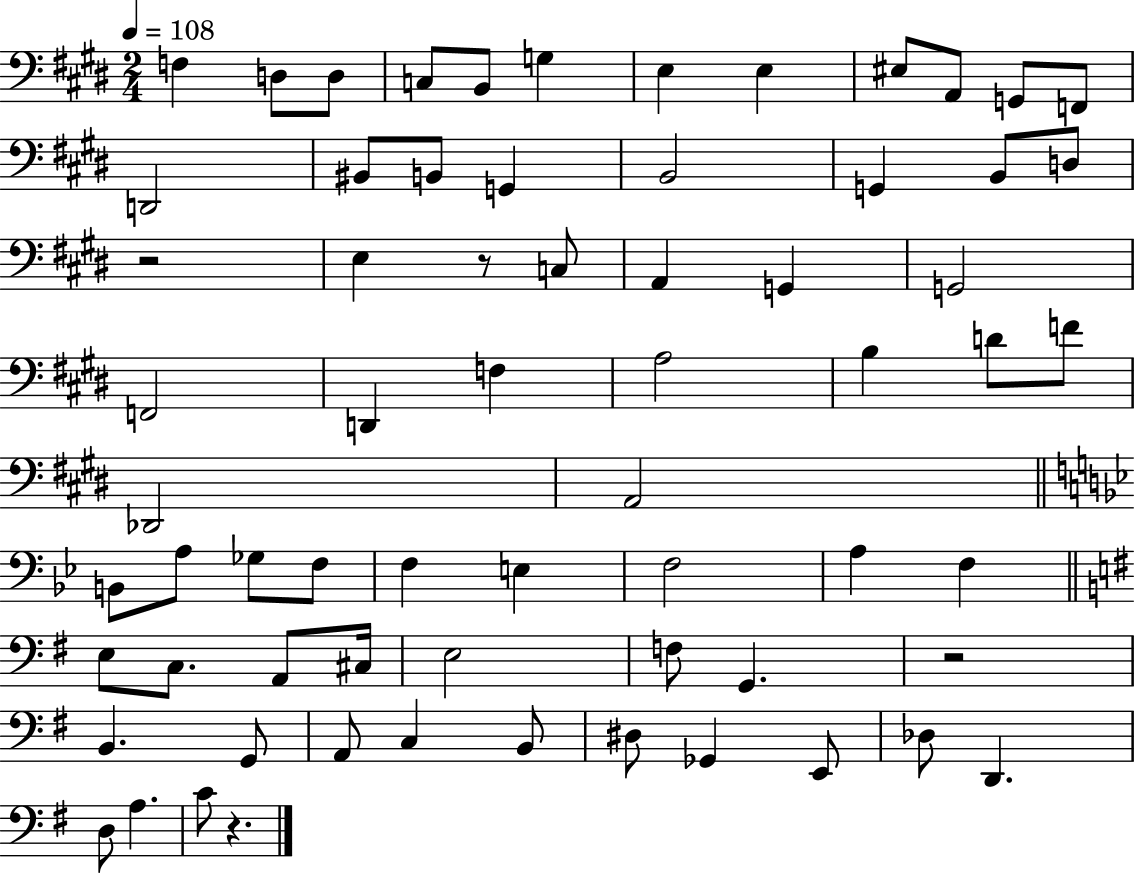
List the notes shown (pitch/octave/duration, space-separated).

F3/q D3/e D3/e C3/e B2/e G3/q E3/q E3/q E#3/e A2/e G2/e F2/e D2/h B#2/e B2/e G2/q B2/h G2/q B2/e D3/e R/h E3/q R/e C3/e A2/q G2/q G2/h F2/h D2/q F3/q A3/h B3/q D4/e F4/e Db2/h A2/h B2/e A3/e Gb3/e F3/e F3/q E3/q F3/h A3/q F3/q E3/e C3/e. A2/e C#3/s E3/h F3/e G2/q. R/h B2/q. G2/e A2/e C3/q B2/e D#3/e Gb2/q E2/e Db3/e D2/q. D3/e A3/q. C4/e R/q.